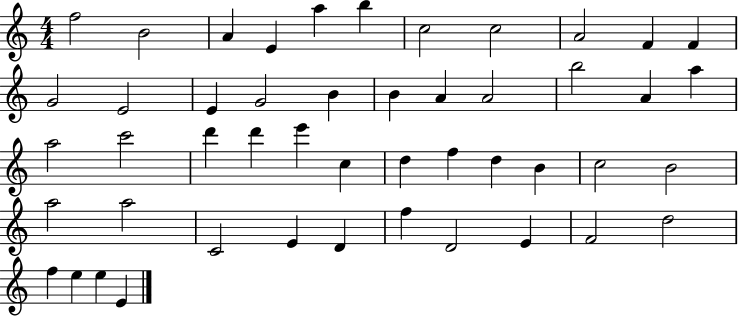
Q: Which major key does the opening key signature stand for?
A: C major